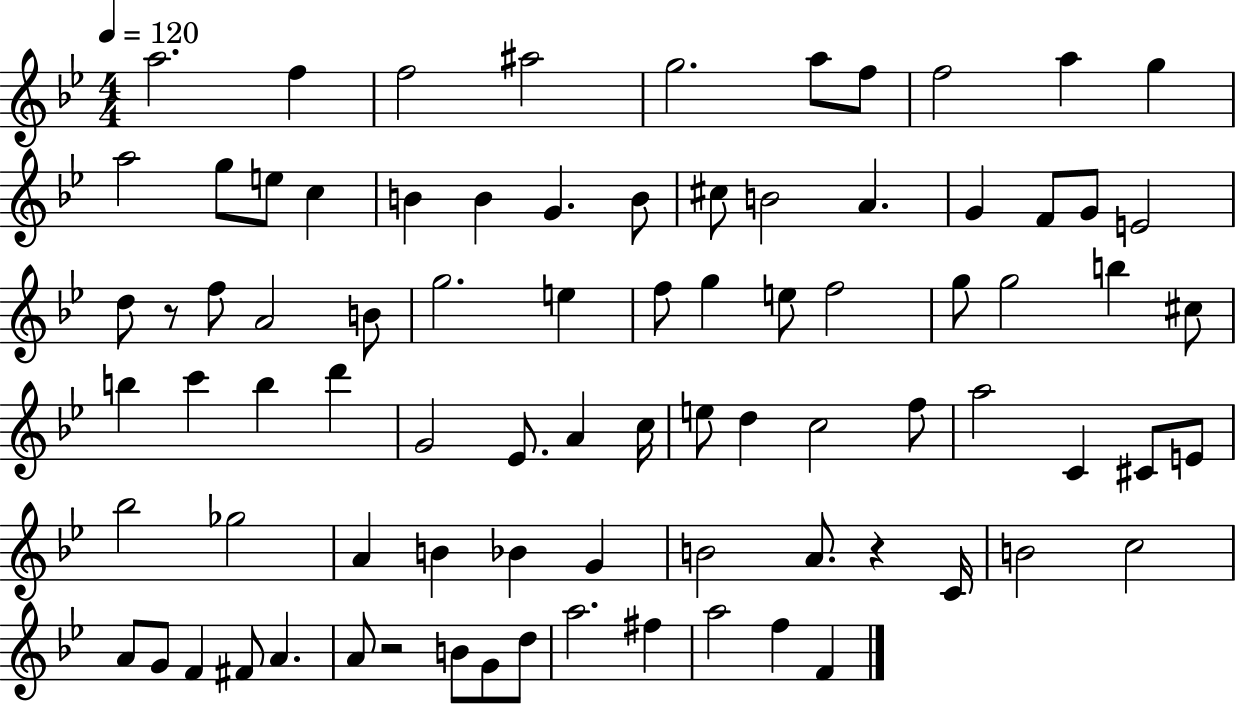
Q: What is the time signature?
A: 4/4